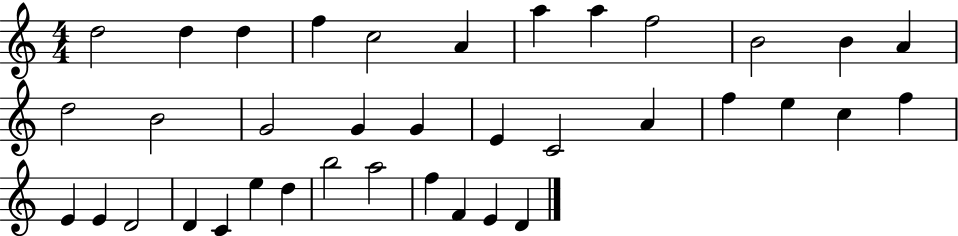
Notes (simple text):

D5/h D5/q D5/q F5/q C5/h A4/q A5/q A5/q F5/h B4/h B4/q A4/q D5/h B4/h G4/h G4/q G4/q E4/q C4/h A4/q F5/q E5/q C5/q F5/q E4/q E4/q D4/h D4/q C4/q E5/q D5/q B5/h A5/h F5/q F4/q E4/q D4/q